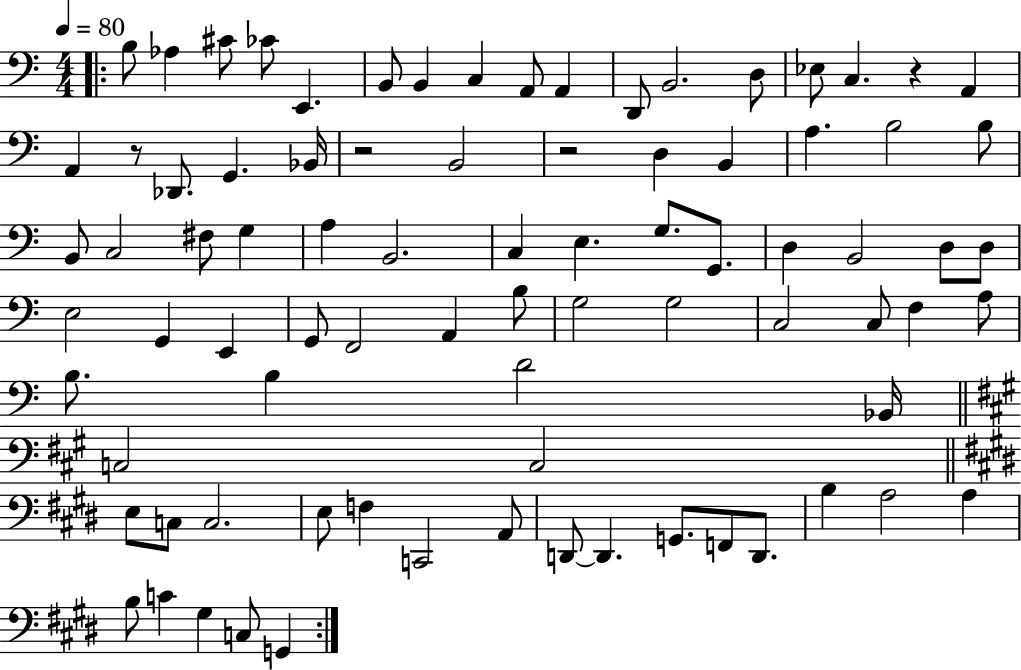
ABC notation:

X:1
T:
M:4/4
L:1/8
Q:1/4=80
K:C clef=bass
|: B, _A,2 ^C _C E,,3 | B,, B,,2 C,2 A,, A,,2 | D,, B,,6 D, | _E, C,3 z2 A,,2 |
A,,2 z _D,,3/2 G,,3 _B,,/2 | z4 B,,4 | z4 D,2 B,,2 | A,3 B,4 B, |
B,, C,4 ^F, G,2 | A,2 B,,6 | C,2 E,3 G,3/2 G,,3/2 | D,2 B,,4 D, D, |
E,4 G,,2 E,,2 | G,, F,,4 A,,2 B, | G,4 G,4 | C,4 C, F,2 A, |
B,3/2 B,2 D4 _B,,/2 ||
K:A clef=bass
=C,4 =C,4 ||
K:E clef=bass
E, =C, =C,6 | E, =F,2 =C,,4 A,, | =D,,- =D,,3 =G,,3/2 =F,, =D,,3/2 | B,2 A,4 A,2 |
B, =C2 G,2 =C, =G,,2 :|